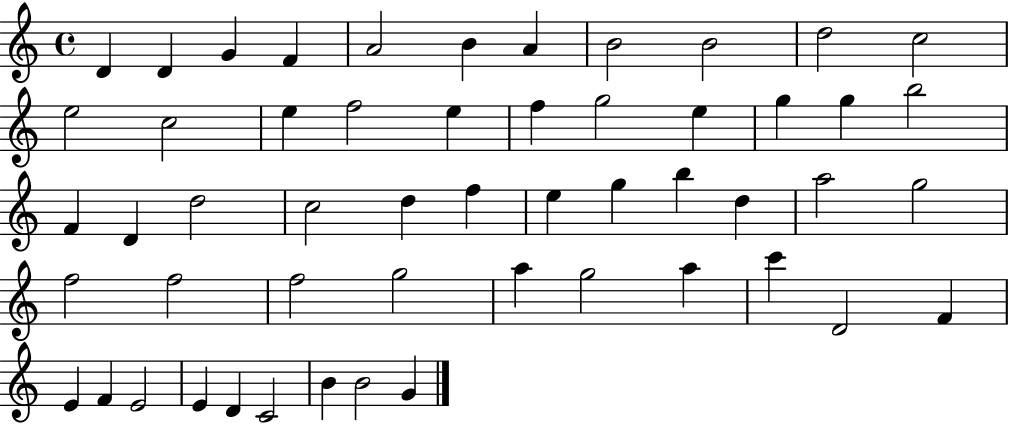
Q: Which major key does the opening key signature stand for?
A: C major